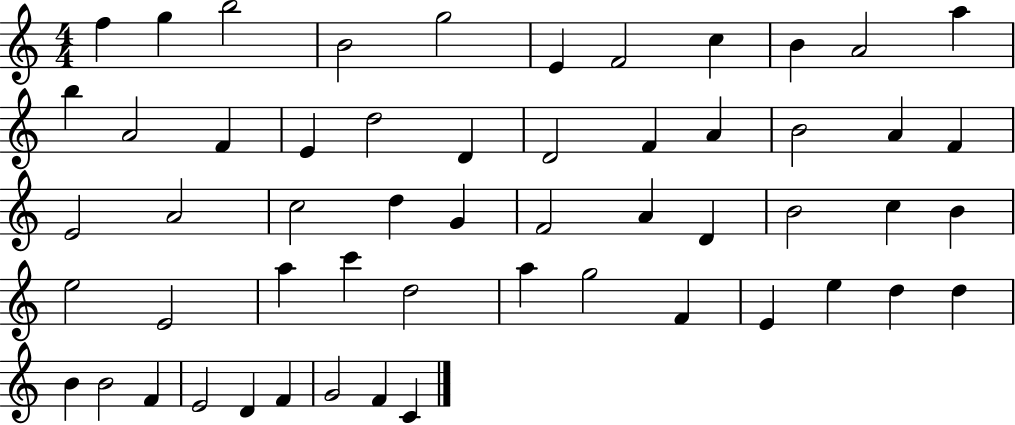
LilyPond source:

{
  \clef treble
  \numericTimeSignature
  \time 4/4
  \key c \major
  f''4 g''4 b''2 | b'2 g''2 | e'4 f'2 c''4 | b'4 a'2 a''4 | \break b''4 a'2 f'4 | e'4 d''2 d'4 | d'2 f'4 a'4 | b'2 a'4 f'4 | \break e'2 a'2 | c''2 d''4 g'4 | f'2 a'4 d'4 | b'2 c''4 b'4 | \break e''2 e'2 | a''4 c'''4 d''2 | a''4 g''2 f'4 | e'4 e''4 d''4 d''4 | \break b'4 b'2 f'4 | e'2 d'4 f'4 | g'2 f'4 c'4 | \bar "|."
}